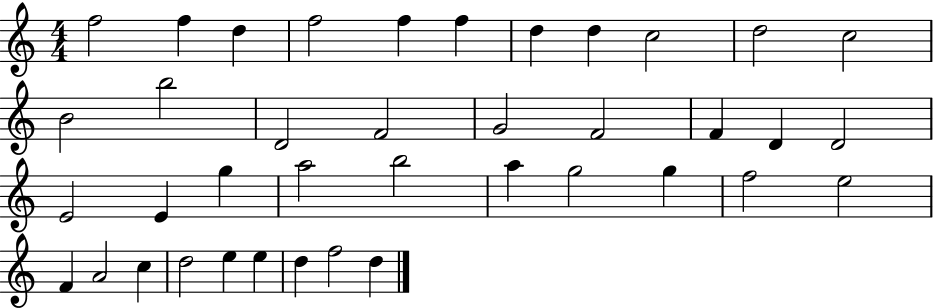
F5/h F5/q D5/q F5/h F5/q F5/q D5/q D5/q C5/h D5/h C5/h B4/h B5/h D4/h F4/h G4/h F4/h F4/q D4/q D4/h E4/h E4/q G5/q A5/h B5/h A5/q G5/h G5/q F5/h E5/h F4/q A4/h C5/q D5/h E5/q E5/q D5/q F5/h D5/q